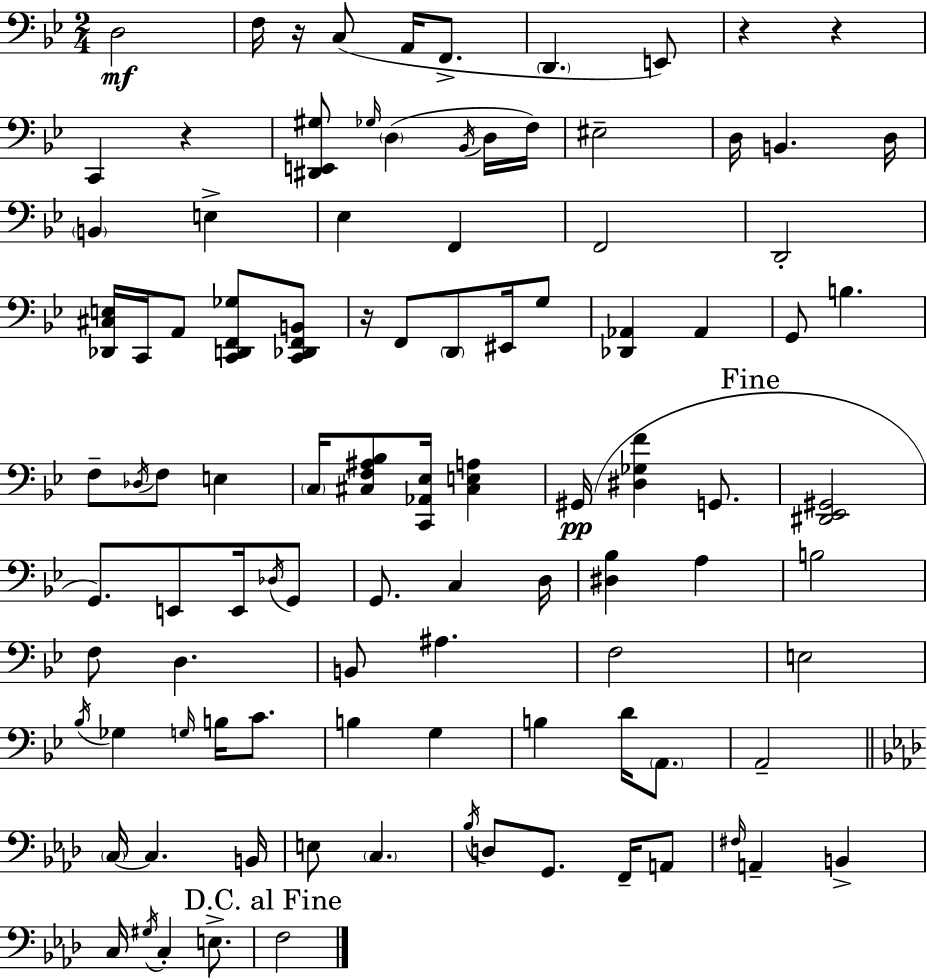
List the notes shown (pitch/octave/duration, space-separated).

D3/h F3/s R/s C3/e A2/s F2/e. D2/q. E2/e R/q R/q C2/q R/q [D#2,E2,G#3]/e {Gb3/s} D3/q {Bb2/s} D3/s F3/s E#3/h D3/s B2/q. D3/s B2/q E3/q Eb3/q F2/q F2/h D2/h [Db2,C#3,E3]/s C2/s A2/e [C2,D2,F2,Gb3]/e [C2,Db2,F2,B2]/e R/s F2/e D2/e E#2/s G3/e [Db2,Ab2]/q Ab2/q G2/e B3/q. F3/e {Db3/s} F3/e E3/q C3/s [C#3,F3,A#3,Bb3]/e [C2,Ab2,Eb3]/s [C#3,E3,A3]/q G#2/s [D#3,Gb3,F4]/q G2/e. [D#2,Eb2,G#2]/h G2/e. E2/e E2/s {Db3/s} G2/e G2/e. C3/q D3/s [D#3,Bb3]/q A3/q B3/h F3/e D3/q. B2/e A#3/q. F3/h E3/h {Bb3/s} Gb3/q {G3/s} B3/s C4/e. B3/q G3/q B3/q D4/s A2/e. A2/h C3/s C3/q. B2/s E3/e C3/q. {Bb3/s} D3/e G2/e. F2/s A2/e {F#3/s} A2/q B2/q C3/s {G#3/s} C3/q E3/e. F3/h